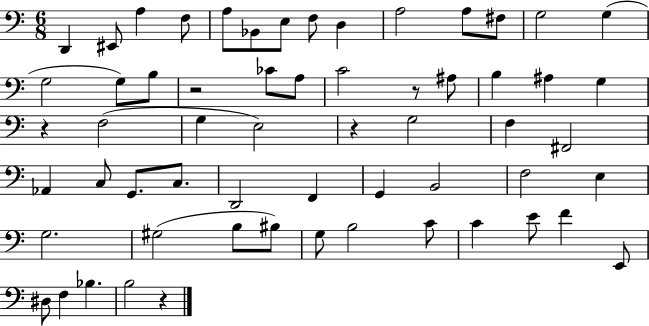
D2/q E#2/e A3/q F3/e A3/e Bb2/e E3/e F3/e D3/q A3/h A3/e F#3/e G3/h G3/q G3/h G3/e B3/e R/h Cb4/e A3/e C4/h R/e A#3/e B3/q A#3/q G3/q R/q F3/h G3/q E3/h R/q G3/h F3/q F#2/h Ab2/q C3/e G2/e. C3/e. D2/h F2/q G2/q B2/h F3/h E3/q G3/h. G#3/h B3/e B#3/e G3/e B3/h C4/e C4/q E4/e F4/q E2/e D#3/e F3/q Bb3/q. B3/h R/q